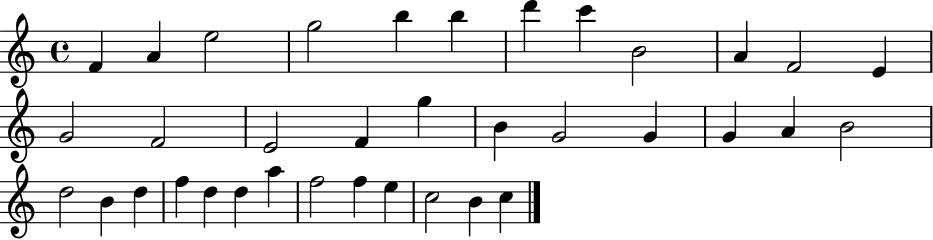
F4/q A4/q E5/h G5/h B5/q B5/q D6/q C6/q B4/h A4/q F4/h E4/q G4/h F4/h E4/h F4/q G5/q B4/q G4/h G4/q G4/q A4/q B4/h D5/h B4/q D5/q F5/q D5/q D5/q A5/q F5/h F5/q E5/q C5/h B4/q C5/q